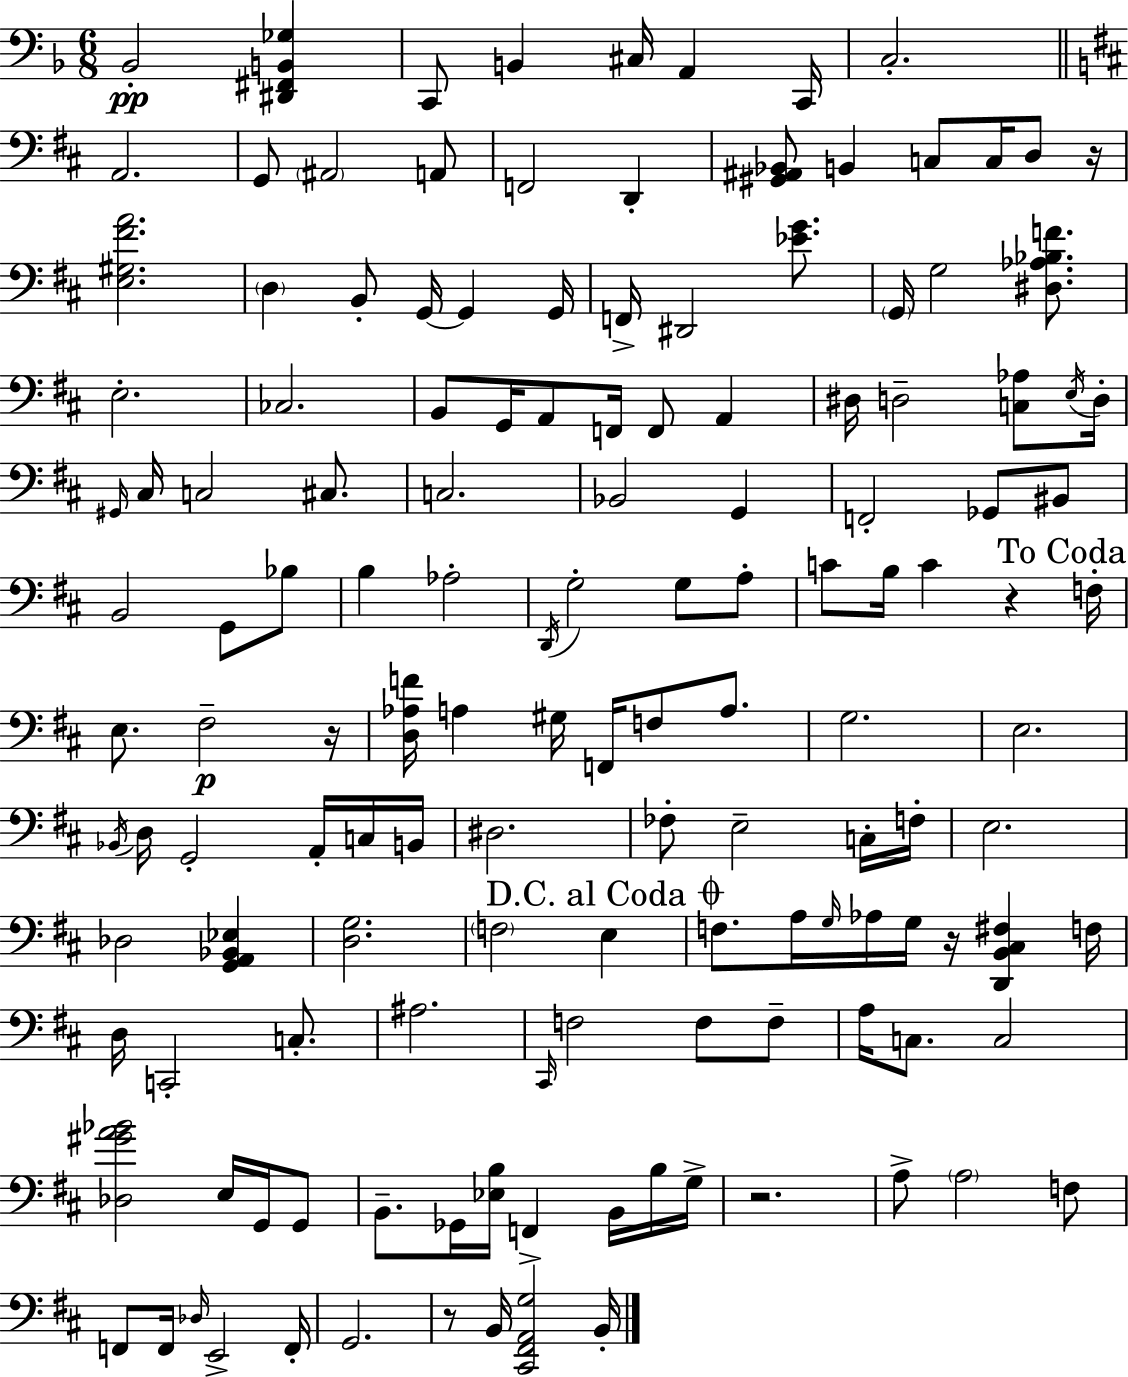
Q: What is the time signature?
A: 6/8